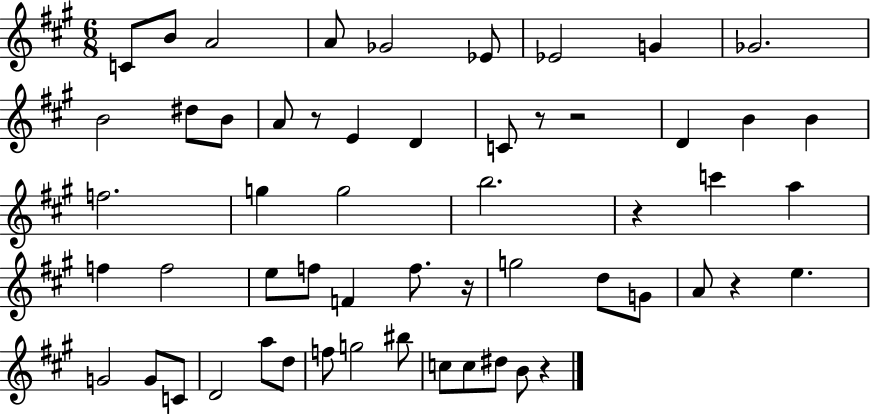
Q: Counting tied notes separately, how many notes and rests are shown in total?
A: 56